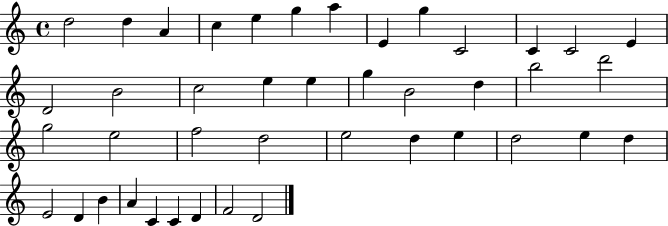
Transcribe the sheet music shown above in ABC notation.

X:1
T:
M:C
L:1/8
K:C
d4 d2 A2 | c2 e2 g2 a2 | E2 g2 C4 | C2 C4 E2 |
D4 B4 | c4 e2 e2 | g2 B4 d2 | b4 d'4 |
g4 e4 | f4 d4 | e4 d2 e2 | d4 e2 d2 |
E4 D2 B2 | A2 C2 C2 D2 | F4 D4 |]